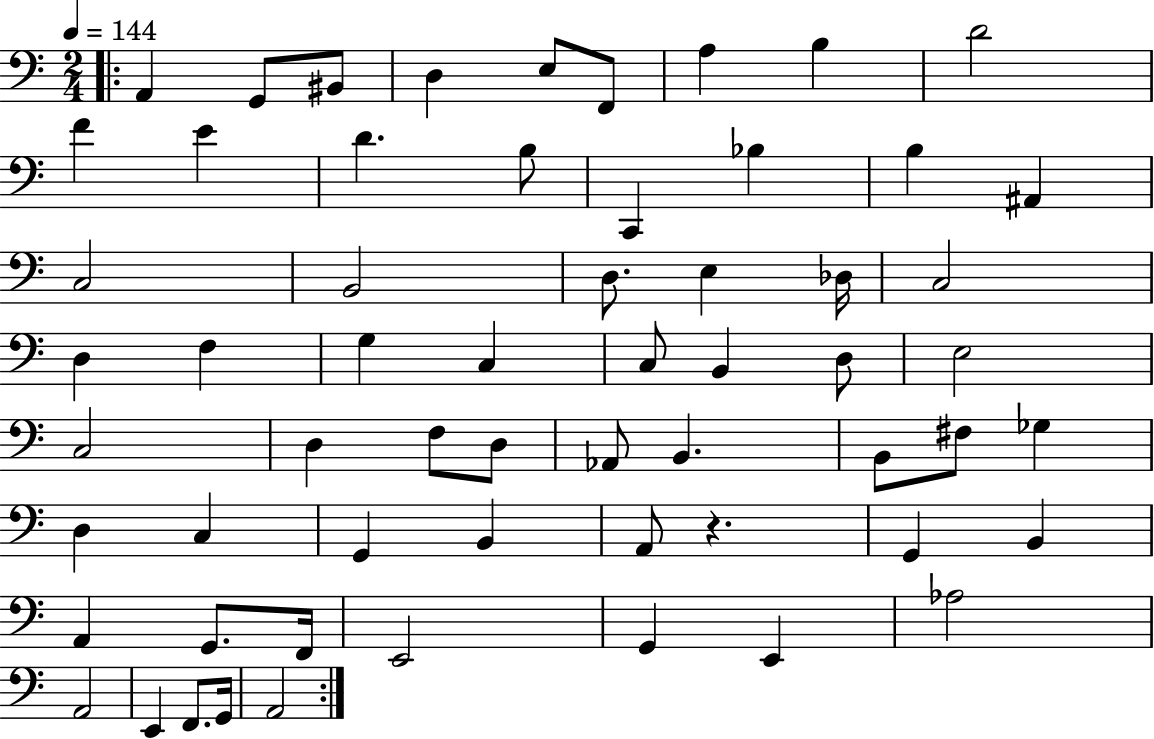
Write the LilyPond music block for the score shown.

{
  \clef bass
  \numericTimeSignature
  \time 2/4
  \key c \major
  \tempo 4 = 144
  \repeat volta 2 { \bar ".|:" a,4 g,8 bis,8 | d4 e8 f,8 | a4 b4 | d'2 | \break f'4 e'4 | d'4. b8 | c,4 bes4 | b4 ais,4 | \break c2 | b,2 | d8. e4 des16 | c2 | \break d4 f4 | g4 c4 | c8 b,4 d8 | e2 | \break c2 | d4 f8 d8 | aes,8 b,4. | b,8 fis8 ges4 | \break d4 c4 | g,4 b,4 | a,8 r4. | g,4 b,4 | \break a,4 g,8. f,16 | e,2 | g,4 e,4 | aes2 | \break a,2 | e,4 f,8. g,16 | a,2 | }
}